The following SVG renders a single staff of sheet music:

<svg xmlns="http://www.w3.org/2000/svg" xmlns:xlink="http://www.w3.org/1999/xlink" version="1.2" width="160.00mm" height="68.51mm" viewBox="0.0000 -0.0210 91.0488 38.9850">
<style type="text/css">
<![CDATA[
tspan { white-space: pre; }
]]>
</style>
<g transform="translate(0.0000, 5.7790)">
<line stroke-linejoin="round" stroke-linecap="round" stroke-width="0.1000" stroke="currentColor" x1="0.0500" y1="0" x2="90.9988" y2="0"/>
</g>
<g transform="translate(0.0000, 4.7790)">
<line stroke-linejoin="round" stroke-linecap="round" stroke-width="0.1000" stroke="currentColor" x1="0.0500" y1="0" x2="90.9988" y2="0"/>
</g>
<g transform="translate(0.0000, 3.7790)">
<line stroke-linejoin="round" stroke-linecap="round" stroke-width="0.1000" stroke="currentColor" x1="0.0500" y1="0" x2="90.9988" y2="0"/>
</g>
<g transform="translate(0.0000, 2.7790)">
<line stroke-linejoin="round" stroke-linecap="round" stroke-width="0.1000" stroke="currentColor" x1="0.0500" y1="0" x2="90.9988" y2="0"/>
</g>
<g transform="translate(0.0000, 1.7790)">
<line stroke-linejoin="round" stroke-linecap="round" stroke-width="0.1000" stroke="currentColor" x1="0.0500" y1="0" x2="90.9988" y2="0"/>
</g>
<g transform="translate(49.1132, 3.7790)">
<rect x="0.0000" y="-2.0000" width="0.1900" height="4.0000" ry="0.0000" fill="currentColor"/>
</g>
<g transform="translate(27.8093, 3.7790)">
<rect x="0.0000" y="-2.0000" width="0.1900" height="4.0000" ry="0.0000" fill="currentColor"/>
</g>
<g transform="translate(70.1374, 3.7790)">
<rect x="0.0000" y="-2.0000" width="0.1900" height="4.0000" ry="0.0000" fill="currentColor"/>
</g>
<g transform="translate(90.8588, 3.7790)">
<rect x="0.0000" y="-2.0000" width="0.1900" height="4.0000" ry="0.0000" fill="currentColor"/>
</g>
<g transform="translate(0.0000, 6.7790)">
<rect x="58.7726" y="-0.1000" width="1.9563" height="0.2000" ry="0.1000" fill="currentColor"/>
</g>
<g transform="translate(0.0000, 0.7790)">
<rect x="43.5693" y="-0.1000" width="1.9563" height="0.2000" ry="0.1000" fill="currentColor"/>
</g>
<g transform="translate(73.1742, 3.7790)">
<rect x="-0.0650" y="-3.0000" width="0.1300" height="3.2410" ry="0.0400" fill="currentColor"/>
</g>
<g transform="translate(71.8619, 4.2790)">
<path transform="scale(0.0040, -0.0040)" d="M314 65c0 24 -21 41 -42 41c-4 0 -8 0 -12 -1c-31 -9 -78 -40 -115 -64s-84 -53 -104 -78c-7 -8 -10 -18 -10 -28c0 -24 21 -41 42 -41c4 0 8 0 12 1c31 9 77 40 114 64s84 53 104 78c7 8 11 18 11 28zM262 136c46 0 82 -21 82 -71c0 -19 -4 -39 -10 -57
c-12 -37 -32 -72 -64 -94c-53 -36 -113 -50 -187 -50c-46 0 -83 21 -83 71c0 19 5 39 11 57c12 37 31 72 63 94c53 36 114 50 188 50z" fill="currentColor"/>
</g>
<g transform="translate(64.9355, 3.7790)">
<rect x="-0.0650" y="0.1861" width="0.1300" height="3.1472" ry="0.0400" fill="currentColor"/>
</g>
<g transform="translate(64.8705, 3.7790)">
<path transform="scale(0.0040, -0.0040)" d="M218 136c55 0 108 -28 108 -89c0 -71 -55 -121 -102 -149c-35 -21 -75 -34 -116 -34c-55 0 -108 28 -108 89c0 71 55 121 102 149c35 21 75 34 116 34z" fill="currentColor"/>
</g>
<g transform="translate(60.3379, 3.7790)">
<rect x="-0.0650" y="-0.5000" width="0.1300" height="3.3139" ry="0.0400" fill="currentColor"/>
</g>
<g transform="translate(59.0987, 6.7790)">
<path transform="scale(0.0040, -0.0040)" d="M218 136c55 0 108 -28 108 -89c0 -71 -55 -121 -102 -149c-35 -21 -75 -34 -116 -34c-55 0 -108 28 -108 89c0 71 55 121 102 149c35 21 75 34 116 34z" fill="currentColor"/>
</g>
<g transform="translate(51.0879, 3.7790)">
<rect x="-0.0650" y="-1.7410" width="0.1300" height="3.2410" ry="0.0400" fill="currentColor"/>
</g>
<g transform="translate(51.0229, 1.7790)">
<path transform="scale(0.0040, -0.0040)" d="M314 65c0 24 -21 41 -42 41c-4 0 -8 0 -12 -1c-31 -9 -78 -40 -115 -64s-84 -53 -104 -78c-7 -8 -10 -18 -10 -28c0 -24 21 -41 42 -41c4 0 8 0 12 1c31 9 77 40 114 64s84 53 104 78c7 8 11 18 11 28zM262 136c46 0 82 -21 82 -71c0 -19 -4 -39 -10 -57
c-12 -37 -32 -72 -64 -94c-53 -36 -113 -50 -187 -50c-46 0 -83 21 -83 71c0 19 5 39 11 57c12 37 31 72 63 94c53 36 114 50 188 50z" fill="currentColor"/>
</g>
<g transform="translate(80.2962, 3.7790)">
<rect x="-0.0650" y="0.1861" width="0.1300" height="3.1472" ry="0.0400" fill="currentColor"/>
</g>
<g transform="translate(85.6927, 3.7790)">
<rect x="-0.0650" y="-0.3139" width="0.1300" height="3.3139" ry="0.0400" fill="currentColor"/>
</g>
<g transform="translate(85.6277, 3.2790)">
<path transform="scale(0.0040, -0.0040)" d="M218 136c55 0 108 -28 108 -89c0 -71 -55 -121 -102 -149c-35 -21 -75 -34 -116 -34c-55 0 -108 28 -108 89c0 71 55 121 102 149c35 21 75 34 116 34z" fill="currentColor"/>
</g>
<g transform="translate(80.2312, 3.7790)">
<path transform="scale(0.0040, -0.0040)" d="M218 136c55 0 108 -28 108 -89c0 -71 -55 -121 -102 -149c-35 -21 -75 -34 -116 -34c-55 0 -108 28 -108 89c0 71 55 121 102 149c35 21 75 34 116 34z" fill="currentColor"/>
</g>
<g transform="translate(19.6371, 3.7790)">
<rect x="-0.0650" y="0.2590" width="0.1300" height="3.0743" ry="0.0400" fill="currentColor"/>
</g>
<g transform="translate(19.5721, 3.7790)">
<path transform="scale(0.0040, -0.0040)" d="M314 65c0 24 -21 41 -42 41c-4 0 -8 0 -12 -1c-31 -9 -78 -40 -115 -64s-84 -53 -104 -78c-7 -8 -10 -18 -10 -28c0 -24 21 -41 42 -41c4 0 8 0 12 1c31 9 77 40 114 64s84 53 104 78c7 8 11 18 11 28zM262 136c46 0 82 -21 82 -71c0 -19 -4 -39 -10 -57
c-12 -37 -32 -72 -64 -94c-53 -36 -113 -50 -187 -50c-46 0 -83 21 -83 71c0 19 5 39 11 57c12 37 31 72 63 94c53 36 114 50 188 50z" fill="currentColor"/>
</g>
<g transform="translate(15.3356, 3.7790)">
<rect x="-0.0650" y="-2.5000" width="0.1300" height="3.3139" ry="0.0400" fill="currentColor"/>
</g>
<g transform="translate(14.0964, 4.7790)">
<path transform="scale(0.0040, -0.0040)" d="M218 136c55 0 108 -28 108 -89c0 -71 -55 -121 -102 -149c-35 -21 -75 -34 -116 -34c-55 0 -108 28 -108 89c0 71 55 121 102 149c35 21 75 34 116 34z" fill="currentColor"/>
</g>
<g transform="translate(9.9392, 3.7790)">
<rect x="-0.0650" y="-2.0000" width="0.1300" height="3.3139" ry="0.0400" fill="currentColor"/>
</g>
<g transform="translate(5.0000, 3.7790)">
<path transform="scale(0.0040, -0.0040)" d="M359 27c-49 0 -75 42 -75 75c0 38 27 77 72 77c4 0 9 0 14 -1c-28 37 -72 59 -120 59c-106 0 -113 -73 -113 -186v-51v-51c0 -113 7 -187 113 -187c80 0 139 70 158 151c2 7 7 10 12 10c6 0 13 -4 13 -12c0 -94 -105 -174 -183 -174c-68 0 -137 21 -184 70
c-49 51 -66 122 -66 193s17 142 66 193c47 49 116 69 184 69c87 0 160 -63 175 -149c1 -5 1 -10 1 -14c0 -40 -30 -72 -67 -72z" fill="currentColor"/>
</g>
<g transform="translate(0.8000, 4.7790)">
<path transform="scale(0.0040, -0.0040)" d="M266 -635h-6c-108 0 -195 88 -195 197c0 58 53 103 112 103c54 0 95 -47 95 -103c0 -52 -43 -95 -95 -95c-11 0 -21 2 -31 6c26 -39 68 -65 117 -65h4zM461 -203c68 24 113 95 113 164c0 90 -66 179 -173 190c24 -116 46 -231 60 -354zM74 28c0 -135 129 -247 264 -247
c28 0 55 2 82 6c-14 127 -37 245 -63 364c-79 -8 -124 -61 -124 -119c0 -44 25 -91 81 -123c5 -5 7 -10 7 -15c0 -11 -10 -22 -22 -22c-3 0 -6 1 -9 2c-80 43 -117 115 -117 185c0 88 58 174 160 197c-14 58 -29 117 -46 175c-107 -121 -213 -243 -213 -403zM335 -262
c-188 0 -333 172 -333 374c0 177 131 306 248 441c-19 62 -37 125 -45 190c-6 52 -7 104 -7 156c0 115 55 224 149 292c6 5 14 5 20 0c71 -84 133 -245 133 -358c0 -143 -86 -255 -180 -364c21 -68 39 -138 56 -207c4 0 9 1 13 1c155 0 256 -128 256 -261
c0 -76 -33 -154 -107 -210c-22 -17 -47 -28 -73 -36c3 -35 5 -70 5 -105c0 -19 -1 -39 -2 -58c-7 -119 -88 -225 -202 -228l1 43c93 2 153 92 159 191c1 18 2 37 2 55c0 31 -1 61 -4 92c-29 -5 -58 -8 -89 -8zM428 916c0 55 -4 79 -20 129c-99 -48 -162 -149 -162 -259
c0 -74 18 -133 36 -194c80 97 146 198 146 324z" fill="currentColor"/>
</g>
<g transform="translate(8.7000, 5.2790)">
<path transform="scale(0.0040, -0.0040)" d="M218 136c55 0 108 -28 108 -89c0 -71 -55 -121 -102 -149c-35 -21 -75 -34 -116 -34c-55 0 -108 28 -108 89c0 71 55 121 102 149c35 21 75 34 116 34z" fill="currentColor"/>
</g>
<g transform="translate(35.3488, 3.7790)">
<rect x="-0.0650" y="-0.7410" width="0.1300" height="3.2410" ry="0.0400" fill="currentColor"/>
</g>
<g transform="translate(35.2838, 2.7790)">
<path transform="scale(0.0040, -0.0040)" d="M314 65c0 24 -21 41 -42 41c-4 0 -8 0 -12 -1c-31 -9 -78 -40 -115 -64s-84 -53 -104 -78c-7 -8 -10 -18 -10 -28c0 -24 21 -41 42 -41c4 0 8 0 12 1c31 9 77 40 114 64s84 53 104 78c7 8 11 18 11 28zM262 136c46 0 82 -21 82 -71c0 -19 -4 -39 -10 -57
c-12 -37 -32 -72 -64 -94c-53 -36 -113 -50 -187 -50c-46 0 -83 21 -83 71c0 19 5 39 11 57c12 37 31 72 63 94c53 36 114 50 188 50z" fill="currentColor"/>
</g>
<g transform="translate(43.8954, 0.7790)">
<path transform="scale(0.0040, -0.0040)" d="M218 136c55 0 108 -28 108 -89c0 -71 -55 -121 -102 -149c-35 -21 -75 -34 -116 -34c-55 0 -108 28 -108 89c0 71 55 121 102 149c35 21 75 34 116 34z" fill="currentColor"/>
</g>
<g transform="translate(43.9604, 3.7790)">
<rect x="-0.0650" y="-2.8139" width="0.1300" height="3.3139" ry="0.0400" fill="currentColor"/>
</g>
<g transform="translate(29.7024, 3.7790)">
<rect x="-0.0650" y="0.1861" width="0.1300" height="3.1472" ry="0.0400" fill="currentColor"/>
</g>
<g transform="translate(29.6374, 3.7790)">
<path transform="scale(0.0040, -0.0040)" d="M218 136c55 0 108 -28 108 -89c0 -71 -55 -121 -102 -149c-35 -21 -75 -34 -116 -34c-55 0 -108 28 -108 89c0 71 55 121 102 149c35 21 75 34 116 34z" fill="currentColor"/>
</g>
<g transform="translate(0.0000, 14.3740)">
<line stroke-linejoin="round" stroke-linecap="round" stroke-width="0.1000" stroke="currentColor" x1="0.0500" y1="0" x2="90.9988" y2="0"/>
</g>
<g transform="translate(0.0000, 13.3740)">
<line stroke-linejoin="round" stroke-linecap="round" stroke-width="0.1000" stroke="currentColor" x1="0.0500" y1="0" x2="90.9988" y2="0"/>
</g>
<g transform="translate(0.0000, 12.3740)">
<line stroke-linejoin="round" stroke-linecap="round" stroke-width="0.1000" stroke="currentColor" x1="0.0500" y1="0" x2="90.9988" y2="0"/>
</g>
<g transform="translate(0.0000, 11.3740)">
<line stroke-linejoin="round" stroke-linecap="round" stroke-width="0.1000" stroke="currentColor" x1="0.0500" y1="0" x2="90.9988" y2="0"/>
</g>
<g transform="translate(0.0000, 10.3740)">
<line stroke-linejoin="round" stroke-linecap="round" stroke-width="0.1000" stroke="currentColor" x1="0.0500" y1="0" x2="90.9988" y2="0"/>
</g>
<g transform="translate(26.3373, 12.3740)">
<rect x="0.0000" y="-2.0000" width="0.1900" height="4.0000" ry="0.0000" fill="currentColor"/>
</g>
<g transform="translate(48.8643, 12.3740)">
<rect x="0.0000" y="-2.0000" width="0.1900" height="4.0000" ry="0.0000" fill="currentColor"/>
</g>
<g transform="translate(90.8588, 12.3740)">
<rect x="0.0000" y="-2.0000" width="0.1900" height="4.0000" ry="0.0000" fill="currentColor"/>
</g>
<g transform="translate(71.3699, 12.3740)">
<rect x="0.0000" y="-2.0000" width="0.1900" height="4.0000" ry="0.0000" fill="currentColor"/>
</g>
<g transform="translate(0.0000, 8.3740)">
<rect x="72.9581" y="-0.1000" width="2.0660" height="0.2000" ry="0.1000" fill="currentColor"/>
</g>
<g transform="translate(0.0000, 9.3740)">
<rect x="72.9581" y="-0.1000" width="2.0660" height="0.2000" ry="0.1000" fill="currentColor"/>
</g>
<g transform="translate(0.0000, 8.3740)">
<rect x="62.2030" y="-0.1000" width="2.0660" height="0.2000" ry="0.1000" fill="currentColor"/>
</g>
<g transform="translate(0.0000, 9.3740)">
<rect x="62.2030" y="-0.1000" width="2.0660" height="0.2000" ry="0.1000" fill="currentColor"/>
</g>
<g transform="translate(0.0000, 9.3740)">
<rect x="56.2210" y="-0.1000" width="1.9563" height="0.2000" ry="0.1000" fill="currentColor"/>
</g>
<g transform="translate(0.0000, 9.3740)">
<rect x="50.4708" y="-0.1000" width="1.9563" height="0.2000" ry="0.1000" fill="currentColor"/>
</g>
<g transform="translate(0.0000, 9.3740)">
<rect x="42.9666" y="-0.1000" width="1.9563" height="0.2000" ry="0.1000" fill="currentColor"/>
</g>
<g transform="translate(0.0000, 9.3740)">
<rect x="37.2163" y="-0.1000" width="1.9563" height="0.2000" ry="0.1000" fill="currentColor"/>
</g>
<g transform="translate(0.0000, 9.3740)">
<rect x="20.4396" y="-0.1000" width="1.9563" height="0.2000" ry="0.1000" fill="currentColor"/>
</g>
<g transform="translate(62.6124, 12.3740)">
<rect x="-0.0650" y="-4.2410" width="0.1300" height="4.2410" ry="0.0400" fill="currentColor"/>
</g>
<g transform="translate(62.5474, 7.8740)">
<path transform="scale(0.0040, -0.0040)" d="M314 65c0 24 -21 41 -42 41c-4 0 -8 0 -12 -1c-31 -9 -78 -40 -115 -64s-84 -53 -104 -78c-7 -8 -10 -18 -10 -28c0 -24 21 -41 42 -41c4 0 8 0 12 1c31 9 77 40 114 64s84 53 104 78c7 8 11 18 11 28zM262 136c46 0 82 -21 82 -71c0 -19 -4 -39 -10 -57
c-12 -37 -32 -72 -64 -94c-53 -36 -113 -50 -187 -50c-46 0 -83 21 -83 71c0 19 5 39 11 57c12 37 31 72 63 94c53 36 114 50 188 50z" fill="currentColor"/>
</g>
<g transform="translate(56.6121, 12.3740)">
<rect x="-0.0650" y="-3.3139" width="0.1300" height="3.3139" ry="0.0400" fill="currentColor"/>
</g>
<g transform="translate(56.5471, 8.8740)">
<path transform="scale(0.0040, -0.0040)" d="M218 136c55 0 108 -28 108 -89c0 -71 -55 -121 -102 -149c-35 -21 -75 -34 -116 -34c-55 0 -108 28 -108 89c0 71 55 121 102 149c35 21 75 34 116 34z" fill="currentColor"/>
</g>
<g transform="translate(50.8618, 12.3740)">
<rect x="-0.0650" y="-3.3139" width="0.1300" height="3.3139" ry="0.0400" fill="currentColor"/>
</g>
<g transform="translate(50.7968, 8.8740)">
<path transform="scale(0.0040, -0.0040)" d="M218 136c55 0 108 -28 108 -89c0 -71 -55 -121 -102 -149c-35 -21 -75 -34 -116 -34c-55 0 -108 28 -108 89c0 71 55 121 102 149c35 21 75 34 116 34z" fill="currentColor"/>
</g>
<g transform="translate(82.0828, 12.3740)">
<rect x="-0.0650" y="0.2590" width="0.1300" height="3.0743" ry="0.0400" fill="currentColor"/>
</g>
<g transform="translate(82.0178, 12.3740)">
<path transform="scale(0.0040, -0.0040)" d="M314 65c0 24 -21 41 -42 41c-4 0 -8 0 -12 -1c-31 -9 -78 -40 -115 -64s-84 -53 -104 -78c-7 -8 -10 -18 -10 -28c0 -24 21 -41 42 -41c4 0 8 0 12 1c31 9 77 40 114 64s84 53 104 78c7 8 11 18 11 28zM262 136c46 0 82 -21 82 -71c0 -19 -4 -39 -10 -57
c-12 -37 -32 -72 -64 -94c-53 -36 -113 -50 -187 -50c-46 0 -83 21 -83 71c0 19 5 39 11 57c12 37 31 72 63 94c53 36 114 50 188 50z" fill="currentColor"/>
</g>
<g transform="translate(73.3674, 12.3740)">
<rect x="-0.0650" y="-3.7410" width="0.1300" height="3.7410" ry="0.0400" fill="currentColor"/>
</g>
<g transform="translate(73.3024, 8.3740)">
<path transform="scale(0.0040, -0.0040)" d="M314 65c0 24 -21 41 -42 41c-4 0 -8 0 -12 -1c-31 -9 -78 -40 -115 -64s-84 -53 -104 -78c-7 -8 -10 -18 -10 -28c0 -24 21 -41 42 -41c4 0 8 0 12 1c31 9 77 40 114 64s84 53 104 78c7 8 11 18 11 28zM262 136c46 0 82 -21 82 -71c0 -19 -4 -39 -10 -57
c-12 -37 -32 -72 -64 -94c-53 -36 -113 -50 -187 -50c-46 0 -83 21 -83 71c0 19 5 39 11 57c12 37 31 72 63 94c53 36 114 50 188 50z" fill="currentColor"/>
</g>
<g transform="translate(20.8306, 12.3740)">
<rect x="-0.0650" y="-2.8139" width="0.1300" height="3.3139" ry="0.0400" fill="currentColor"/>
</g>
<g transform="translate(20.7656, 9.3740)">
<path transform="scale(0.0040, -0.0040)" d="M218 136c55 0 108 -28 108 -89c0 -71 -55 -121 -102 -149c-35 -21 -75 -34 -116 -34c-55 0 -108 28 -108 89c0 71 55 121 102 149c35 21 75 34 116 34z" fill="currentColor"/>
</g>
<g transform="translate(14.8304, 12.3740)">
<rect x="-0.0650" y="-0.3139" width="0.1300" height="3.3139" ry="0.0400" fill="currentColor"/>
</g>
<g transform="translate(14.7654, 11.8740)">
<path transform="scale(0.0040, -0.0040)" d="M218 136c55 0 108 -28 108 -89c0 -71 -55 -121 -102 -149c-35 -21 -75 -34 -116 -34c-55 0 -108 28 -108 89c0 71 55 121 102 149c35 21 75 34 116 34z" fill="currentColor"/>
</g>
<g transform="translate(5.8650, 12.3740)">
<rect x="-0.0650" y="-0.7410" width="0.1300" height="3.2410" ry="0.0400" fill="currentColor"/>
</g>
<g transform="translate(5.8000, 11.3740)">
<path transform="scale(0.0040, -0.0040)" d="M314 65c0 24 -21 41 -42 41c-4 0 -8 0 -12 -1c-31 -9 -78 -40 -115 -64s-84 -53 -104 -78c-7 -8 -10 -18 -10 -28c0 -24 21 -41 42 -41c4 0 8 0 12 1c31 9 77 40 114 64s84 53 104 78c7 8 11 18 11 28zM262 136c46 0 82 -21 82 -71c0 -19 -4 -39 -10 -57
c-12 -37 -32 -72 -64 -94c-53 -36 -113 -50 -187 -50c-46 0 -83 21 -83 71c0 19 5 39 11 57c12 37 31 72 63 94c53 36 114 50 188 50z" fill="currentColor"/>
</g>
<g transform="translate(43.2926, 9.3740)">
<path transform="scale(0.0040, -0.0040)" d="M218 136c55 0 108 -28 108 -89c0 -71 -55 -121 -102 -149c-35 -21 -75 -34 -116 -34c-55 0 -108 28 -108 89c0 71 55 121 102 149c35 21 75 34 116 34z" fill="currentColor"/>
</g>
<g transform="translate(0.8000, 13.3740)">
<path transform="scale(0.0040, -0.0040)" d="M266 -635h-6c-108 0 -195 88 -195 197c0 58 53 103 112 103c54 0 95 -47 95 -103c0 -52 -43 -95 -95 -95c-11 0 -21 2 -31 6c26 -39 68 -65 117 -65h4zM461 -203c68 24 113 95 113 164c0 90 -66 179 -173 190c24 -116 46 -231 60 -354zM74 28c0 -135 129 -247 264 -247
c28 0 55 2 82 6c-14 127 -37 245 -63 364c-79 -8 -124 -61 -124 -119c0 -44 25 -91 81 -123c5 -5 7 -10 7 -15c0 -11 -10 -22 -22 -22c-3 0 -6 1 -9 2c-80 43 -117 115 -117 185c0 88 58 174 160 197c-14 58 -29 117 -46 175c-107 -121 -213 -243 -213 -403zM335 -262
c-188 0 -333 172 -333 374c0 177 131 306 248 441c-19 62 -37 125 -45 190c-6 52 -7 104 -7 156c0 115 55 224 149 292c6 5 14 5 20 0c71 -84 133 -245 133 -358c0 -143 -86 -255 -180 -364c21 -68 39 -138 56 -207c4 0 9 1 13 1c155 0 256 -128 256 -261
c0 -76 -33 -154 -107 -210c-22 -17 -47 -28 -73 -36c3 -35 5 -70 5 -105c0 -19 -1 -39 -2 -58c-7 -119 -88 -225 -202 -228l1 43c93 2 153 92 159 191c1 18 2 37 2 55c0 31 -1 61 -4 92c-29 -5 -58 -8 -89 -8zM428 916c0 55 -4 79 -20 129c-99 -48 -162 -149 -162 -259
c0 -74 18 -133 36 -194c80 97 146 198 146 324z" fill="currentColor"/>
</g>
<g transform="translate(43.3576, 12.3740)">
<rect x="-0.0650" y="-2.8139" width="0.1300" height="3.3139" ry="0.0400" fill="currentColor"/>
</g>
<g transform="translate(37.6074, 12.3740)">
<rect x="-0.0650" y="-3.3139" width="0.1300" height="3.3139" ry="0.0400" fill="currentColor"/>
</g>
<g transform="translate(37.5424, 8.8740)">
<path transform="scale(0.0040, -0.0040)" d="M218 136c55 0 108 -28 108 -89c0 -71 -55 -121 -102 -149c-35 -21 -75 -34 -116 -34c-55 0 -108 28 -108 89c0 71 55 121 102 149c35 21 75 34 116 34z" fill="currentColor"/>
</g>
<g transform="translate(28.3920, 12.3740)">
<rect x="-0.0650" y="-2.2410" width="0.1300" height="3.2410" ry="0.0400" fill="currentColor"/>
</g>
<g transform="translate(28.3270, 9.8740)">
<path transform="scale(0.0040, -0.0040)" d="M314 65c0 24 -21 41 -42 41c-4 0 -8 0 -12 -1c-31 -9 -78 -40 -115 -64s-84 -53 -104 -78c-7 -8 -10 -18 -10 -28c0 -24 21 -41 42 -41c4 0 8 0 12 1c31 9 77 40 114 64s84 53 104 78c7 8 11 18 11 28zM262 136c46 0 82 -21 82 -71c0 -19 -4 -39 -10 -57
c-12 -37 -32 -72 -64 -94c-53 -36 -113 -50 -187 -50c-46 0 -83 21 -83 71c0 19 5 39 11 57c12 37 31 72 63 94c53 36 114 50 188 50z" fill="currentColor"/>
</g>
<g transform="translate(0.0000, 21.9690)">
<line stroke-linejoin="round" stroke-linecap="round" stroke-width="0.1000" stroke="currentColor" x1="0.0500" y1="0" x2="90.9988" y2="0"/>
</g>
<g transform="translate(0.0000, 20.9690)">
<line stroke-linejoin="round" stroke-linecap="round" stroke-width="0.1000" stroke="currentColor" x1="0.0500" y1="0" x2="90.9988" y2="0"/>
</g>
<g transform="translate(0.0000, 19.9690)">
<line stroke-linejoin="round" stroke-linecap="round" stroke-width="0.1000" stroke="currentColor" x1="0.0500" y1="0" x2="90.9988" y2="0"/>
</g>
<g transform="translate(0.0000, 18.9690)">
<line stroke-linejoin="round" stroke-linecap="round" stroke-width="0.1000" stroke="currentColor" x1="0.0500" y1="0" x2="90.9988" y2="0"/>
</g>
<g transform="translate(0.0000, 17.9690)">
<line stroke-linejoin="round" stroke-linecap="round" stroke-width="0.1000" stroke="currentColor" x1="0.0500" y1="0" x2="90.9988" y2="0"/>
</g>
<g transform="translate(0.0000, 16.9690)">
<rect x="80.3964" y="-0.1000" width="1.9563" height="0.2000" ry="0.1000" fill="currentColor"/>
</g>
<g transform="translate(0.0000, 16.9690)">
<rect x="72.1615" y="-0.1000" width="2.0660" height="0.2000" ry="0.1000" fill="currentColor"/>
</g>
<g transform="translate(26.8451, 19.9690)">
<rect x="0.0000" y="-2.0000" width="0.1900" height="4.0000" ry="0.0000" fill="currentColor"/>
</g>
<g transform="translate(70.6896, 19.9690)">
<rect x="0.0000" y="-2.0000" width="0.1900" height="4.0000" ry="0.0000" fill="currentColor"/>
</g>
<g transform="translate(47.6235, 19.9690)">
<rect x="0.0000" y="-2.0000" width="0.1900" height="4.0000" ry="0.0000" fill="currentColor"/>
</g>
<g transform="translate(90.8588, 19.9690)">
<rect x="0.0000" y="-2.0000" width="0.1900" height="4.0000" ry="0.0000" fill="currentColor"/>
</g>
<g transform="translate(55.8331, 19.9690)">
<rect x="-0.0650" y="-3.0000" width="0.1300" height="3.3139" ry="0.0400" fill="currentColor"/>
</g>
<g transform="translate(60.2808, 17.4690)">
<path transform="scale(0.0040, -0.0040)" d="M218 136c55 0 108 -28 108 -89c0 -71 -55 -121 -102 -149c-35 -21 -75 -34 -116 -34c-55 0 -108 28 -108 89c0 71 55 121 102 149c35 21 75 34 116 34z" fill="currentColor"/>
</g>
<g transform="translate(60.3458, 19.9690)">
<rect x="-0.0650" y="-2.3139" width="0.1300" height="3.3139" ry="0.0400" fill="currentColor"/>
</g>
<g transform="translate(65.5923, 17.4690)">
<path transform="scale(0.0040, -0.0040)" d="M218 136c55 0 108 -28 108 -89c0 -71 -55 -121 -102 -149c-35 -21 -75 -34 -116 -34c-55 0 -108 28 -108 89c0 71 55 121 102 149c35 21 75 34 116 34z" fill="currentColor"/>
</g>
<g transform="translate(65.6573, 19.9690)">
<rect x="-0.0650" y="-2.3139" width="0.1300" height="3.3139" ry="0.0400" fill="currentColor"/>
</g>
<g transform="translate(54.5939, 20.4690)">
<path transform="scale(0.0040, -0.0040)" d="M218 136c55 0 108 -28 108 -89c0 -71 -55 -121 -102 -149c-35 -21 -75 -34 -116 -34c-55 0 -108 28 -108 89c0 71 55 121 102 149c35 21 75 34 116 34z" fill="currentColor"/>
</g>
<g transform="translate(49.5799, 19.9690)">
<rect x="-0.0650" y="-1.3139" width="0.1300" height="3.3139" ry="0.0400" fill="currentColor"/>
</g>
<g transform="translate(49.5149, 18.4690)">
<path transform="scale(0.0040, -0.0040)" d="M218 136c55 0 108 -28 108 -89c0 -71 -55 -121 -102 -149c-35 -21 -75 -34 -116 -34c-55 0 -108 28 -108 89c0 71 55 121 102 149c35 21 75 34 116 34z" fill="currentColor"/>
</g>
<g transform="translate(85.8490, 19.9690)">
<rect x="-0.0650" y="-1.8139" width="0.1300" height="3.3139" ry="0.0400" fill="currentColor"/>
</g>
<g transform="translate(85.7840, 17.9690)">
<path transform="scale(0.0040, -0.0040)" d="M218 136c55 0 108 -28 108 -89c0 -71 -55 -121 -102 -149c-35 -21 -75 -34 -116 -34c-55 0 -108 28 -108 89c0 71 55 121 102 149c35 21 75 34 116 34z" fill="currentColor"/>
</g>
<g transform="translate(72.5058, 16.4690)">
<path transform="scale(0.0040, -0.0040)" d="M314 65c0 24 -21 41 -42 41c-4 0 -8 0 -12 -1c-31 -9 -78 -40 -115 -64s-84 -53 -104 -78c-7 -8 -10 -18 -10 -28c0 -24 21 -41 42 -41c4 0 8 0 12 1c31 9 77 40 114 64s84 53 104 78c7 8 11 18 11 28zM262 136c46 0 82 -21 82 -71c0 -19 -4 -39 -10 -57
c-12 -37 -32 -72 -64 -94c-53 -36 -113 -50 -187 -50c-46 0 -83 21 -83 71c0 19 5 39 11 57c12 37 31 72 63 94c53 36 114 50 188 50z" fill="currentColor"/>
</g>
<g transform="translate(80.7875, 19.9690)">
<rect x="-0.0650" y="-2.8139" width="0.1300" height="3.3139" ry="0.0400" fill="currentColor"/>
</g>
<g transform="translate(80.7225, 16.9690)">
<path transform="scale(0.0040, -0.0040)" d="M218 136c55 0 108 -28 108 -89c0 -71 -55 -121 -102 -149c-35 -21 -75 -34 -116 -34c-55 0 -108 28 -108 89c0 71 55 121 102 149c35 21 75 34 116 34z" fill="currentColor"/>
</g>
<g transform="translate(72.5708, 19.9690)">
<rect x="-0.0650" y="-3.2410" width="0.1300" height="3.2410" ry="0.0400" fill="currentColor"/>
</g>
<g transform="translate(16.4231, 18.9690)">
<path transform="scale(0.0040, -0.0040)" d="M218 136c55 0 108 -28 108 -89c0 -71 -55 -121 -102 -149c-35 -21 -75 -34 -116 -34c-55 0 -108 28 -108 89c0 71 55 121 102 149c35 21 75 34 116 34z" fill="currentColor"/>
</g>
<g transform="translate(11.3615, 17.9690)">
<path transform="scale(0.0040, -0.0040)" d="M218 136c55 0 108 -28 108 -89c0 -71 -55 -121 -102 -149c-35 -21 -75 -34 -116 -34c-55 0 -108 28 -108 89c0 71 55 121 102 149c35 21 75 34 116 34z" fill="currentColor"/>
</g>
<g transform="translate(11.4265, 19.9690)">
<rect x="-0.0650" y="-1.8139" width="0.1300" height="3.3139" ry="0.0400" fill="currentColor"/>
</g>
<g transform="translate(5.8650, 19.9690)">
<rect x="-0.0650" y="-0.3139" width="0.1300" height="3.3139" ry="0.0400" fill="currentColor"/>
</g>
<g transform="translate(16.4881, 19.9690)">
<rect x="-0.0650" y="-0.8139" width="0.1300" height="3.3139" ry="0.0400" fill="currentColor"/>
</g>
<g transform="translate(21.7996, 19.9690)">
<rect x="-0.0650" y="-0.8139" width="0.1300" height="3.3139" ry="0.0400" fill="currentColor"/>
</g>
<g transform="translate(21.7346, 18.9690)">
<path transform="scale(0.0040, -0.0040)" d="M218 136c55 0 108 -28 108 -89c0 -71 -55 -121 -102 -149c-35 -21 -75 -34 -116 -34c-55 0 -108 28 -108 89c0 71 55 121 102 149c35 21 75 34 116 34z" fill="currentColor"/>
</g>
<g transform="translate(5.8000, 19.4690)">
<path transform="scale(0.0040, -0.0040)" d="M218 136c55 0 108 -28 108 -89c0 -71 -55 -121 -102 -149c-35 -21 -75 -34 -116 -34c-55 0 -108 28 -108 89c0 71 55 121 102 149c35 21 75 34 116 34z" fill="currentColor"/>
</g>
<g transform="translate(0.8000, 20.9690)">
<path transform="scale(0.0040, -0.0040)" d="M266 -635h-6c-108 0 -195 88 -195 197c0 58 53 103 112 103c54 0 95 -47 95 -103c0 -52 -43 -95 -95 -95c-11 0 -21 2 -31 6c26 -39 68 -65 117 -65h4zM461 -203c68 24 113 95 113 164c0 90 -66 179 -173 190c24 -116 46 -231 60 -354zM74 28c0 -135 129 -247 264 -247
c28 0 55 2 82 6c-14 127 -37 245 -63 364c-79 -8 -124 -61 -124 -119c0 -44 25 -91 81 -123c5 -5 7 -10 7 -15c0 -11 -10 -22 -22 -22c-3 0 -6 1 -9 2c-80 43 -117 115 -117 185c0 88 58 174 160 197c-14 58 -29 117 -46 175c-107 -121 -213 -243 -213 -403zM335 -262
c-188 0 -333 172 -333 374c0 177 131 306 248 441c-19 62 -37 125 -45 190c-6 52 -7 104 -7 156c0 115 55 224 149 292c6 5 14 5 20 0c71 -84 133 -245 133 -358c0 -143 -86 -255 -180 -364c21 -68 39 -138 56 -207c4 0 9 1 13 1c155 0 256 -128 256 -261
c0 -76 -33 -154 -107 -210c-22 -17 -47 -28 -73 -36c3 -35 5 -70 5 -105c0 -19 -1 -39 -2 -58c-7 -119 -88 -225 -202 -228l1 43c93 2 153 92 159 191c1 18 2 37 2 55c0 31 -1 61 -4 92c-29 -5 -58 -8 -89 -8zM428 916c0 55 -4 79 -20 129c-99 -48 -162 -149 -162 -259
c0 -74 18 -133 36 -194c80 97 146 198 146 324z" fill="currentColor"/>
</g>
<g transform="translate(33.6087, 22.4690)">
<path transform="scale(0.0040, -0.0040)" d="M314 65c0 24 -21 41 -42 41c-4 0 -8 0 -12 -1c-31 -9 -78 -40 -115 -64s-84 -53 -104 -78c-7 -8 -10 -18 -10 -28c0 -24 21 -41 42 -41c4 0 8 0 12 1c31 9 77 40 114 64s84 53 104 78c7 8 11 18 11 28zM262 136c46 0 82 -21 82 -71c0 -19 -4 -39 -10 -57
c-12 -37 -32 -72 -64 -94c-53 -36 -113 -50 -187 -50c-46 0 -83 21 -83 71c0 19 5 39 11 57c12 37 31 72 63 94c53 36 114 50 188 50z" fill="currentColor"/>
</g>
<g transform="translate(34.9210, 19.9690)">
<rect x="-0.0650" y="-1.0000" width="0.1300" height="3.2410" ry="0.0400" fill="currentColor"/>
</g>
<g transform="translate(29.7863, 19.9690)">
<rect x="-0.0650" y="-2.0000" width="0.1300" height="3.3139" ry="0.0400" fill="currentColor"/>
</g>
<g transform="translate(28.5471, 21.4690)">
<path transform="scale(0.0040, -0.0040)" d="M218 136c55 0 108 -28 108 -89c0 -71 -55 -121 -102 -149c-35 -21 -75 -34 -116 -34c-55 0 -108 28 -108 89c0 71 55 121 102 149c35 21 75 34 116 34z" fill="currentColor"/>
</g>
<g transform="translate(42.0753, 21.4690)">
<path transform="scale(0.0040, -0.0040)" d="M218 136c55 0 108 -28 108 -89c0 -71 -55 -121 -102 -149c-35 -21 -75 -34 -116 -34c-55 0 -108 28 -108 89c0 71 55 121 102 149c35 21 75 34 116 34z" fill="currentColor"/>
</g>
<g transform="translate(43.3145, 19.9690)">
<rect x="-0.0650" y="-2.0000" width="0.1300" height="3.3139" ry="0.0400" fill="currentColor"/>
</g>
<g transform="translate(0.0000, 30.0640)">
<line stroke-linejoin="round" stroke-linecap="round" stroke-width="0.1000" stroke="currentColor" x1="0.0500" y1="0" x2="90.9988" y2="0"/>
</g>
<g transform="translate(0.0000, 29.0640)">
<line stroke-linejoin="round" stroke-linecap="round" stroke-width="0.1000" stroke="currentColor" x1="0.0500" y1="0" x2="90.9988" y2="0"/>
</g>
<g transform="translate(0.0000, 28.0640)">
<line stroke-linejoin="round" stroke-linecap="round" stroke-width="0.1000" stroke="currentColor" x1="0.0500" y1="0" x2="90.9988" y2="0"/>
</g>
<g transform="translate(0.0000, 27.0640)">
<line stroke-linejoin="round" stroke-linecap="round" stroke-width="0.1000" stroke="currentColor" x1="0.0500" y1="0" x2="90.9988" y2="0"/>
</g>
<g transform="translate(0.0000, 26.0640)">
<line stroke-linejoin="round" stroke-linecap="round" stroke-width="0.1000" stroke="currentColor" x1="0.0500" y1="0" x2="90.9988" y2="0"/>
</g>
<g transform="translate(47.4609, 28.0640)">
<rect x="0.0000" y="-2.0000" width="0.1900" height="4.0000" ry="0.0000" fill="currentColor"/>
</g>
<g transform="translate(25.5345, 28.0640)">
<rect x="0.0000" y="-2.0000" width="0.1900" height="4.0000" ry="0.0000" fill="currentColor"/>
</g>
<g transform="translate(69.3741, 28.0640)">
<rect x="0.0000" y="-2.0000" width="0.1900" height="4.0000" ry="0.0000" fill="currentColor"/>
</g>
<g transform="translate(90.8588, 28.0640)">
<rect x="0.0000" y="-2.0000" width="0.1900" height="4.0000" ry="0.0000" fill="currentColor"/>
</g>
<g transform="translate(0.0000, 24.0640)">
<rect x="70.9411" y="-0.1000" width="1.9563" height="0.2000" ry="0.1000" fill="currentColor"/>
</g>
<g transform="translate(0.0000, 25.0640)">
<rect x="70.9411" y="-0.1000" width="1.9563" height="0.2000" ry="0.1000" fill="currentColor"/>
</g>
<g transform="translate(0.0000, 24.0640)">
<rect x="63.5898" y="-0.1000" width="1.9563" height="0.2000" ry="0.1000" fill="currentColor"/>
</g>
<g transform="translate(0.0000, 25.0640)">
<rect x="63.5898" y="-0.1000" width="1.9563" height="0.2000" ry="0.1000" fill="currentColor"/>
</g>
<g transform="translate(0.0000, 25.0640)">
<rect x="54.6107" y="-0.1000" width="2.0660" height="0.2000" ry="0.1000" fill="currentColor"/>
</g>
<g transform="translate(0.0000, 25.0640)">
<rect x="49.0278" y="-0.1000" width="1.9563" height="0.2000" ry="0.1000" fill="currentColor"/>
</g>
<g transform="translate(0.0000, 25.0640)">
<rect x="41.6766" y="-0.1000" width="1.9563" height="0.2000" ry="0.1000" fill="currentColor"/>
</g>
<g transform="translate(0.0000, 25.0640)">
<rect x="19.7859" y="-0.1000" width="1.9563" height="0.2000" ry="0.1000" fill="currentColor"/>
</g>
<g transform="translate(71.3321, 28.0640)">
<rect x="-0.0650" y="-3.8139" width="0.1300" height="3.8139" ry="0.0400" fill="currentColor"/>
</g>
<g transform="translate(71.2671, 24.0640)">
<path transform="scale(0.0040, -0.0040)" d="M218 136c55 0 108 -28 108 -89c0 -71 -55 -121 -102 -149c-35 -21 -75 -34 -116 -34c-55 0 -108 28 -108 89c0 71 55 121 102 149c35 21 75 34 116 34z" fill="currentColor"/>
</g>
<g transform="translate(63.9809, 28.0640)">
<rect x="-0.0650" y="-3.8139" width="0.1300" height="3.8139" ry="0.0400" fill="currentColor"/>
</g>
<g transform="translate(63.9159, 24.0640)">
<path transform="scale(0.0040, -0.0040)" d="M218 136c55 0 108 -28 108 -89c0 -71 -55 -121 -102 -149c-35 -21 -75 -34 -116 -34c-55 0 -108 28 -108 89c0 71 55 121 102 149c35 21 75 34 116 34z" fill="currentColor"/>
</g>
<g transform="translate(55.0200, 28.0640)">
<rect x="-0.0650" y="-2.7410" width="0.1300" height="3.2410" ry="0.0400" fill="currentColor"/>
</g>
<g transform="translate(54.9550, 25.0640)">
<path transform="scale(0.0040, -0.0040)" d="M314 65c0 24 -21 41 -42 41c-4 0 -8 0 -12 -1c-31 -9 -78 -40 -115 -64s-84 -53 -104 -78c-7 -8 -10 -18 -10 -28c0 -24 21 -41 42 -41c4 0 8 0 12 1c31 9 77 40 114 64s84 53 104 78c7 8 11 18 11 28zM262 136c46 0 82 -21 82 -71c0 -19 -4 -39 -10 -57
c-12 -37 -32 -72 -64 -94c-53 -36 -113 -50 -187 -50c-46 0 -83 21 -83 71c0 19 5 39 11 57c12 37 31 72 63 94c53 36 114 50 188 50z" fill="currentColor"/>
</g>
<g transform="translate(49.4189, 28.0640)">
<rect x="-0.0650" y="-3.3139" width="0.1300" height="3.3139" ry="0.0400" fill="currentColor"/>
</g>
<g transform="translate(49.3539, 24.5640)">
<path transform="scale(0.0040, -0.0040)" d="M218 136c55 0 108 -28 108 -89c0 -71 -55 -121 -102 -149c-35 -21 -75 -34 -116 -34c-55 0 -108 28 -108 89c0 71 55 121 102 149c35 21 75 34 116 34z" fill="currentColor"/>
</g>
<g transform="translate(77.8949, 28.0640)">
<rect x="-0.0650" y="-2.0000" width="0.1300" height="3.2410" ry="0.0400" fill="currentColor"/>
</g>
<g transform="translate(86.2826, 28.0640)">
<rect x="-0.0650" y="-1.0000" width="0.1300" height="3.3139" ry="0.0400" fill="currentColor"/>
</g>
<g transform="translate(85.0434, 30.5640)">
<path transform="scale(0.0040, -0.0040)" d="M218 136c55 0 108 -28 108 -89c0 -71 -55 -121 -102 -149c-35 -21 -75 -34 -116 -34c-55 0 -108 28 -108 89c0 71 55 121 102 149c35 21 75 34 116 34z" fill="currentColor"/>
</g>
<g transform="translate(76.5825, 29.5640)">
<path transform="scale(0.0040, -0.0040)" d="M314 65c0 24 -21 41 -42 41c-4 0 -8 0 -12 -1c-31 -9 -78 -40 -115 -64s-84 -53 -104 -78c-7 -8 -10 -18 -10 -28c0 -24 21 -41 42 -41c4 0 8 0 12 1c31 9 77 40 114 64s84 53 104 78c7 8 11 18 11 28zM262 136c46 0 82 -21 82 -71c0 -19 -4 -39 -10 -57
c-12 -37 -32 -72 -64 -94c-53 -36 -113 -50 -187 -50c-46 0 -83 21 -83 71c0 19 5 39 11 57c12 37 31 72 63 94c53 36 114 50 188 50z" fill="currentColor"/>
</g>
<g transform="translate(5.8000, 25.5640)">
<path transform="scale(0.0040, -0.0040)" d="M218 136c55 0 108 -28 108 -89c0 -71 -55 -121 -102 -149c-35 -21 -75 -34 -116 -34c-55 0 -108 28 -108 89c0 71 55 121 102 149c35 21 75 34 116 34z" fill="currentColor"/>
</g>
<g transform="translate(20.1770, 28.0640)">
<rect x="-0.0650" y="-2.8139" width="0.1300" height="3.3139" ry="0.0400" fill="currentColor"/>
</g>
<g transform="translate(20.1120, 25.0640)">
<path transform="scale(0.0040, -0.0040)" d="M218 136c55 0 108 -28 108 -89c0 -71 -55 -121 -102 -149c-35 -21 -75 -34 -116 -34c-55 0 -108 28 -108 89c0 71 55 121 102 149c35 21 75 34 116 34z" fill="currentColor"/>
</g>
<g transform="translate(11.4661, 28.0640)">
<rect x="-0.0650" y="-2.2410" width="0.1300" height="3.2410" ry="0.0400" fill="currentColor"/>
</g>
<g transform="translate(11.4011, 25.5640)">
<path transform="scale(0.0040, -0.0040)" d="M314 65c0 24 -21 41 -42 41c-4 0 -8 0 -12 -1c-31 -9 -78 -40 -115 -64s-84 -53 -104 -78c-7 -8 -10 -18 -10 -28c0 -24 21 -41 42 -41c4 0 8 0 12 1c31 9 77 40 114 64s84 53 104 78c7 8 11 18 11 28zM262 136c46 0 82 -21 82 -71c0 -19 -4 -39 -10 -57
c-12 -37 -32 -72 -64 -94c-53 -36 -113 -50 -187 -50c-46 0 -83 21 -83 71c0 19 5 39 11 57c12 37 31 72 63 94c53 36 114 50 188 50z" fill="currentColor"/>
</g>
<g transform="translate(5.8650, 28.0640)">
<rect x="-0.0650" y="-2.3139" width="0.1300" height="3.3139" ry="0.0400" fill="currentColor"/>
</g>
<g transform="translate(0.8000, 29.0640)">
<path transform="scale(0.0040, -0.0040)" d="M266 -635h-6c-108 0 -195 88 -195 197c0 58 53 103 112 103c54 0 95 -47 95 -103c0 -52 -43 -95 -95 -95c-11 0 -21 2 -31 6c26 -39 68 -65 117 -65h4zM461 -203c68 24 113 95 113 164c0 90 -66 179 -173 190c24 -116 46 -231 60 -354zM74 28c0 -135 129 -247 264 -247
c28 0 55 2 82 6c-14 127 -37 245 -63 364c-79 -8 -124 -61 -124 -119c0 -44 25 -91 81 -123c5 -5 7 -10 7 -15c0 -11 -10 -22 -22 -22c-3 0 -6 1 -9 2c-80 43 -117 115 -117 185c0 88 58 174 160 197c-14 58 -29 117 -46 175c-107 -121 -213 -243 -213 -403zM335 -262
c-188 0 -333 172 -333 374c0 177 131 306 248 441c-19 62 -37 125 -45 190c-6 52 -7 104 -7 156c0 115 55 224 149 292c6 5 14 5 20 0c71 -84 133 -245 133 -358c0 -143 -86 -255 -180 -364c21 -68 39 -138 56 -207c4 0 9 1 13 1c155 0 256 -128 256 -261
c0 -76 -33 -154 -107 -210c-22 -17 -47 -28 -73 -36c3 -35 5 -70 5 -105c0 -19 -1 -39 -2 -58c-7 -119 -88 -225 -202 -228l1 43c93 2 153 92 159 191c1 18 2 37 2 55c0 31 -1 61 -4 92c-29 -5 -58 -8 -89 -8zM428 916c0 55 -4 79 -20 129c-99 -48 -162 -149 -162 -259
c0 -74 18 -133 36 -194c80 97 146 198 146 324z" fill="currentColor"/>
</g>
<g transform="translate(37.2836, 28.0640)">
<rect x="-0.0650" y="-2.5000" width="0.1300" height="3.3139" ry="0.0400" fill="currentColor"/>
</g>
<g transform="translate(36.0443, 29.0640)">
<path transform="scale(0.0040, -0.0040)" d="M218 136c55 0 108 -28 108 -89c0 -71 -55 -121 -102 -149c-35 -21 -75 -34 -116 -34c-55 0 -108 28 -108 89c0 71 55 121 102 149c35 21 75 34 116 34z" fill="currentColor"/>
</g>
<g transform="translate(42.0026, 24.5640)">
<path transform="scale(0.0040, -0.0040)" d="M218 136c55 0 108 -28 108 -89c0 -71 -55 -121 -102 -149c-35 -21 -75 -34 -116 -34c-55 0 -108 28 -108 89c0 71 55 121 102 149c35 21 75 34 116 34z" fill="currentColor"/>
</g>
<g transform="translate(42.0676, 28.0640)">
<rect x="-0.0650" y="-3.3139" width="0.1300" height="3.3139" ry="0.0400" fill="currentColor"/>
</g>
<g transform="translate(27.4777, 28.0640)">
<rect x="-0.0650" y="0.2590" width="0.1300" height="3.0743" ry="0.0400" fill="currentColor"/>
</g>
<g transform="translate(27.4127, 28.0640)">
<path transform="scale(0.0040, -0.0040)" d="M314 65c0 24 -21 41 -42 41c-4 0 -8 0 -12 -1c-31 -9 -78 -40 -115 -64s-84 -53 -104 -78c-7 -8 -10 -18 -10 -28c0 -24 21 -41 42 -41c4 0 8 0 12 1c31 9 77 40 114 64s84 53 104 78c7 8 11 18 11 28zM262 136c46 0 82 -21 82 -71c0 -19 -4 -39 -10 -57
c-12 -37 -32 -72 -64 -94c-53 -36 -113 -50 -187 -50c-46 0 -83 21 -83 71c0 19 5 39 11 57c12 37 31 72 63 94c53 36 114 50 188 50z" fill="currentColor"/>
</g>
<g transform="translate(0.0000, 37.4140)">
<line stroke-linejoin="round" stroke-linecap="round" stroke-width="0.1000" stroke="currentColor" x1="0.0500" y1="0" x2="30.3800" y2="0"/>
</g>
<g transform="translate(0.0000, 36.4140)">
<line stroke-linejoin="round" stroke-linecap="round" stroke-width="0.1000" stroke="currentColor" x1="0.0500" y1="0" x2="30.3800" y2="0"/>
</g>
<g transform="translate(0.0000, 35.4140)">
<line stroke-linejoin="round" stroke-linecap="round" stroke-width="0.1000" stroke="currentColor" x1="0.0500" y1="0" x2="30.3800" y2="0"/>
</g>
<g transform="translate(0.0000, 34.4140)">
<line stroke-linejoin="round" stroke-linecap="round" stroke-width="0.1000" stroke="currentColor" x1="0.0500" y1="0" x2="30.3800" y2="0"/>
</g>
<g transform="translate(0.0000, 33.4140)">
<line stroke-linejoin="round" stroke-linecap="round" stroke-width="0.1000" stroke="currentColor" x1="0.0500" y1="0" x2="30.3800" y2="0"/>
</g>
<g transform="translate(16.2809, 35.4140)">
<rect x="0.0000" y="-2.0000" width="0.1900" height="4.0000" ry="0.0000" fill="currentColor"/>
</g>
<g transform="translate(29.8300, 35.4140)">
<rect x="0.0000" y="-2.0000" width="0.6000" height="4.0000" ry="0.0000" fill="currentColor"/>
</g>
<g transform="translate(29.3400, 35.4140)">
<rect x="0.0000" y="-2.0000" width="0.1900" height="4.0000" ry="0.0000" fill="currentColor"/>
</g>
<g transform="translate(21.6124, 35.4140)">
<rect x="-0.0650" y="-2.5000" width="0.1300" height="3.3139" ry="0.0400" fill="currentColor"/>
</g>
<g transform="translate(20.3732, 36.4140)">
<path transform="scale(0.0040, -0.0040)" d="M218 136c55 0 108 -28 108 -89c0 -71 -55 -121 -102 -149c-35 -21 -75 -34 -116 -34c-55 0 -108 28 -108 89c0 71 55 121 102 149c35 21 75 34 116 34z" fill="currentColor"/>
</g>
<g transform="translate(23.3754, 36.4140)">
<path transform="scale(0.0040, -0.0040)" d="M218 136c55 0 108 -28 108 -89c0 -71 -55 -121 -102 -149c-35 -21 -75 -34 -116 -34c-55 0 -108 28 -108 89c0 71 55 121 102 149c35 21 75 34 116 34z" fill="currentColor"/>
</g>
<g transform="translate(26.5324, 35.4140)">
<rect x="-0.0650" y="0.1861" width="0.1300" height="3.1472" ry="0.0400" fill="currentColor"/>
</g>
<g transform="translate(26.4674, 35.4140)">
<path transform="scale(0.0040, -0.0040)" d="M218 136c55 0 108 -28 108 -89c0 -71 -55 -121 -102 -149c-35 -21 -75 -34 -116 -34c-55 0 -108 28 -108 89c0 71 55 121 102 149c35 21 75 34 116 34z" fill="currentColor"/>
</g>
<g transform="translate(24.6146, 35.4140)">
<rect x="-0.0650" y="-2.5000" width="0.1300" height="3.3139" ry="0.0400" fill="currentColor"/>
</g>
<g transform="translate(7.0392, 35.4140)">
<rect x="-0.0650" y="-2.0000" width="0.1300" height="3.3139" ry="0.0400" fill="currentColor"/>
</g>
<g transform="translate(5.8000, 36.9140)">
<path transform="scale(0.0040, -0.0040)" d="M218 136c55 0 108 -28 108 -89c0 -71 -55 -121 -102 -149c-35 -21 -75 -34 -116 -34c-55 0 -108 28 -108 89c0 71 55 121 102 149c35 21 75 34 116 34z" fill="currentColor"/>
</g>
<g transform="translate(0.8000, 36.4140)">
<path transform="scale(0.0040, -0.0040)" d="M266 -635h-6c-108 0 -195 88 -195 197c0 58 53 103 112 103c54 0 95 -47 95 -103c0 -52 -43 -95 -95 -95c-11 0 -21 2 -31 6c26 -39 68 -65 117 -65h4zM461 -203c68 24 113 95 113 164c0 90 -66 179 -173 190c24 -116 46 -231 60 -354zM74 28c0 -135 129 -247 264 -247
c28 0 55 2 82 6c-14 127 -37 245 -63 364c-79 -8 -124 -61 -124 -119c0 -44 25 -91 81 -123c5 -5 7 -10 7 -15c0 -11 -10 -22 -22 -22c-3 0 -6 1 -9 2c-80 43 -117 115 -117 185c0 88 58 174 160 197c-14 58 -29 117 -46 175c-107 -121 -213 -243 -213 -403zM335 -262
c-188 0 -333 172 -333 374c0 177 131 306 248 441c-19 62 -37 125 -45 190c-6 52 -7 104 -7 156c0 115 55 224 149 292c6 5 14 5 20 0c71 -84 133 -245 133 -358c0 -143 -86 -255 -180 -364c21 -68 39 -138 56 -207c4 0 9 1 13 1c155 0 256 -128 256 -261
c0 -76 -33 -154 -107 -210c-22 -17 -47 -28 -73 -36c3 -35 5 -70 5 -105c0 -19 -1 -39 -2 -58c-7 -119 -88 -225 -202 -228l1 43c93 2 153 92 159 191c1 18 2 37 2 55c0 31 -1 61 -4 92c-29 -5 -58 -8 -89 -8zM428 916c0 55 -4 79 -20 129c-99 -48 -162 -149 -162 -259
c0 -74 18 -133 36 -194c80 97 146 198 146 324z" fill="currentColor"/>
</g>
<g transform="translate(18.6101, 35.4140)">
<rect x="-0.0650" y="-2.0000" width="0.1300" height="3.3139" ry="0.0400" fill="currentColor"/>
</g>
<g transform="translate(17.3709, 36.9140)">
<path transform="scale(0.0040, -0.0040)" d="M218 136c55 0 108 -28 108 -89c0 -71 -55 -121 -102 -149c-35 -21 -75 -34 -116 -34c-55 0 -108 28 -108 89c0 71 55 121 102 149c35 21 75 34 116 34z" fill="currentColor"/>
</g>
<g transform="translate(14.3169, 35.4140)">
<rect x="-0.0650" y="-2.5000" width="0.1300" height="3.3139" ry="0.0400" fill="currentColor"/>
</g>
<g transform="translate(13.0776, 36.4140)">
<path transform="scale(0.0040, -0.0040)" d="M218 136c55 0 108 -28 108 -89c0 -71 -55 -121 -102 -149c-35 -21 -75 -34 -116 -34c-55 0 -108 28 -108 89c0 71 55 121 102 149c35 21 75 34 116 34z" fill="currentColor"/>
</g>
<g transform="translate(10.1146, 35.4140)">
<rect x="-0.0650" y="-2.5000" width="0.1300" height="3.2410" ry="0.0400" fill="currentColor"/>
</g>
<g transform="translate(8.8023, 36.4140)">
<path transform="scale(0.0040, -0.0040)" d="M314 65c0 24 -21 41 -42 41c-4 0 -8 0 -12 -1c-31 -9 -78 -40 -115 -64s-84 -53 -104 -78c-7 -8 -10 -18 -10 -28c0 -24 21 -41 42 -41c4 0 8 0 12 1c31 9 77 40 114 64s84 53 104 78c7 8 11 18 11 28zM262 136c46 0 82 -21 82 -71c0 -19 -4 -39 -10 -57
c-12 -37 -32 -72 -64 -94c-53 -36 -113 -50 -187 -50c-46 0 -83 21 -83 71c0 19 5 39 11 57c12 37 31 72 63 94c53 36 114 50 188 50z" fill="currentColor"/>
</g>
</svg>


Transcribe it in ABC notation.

X:1
T:
M:C
L:1/8
K:C
F2 G2 B4 | B2 d4 a2 | f4 C2 B2 | A4 B2 c2 |
d4 c2 a2 | g4 b2 a2 | b2 b2 d'4 | c'4 B4 |
c2 f2 d2 d2 | F2 D4 F2 | e2 A2 g2 g2 | b4 a2 f2 |
g2 g4 a2 | B4 G2 b2 | b2 a4 c'2 | c'2 F4 D2 |
F2 G4 G2 | F2 G2 G2 B2 |]